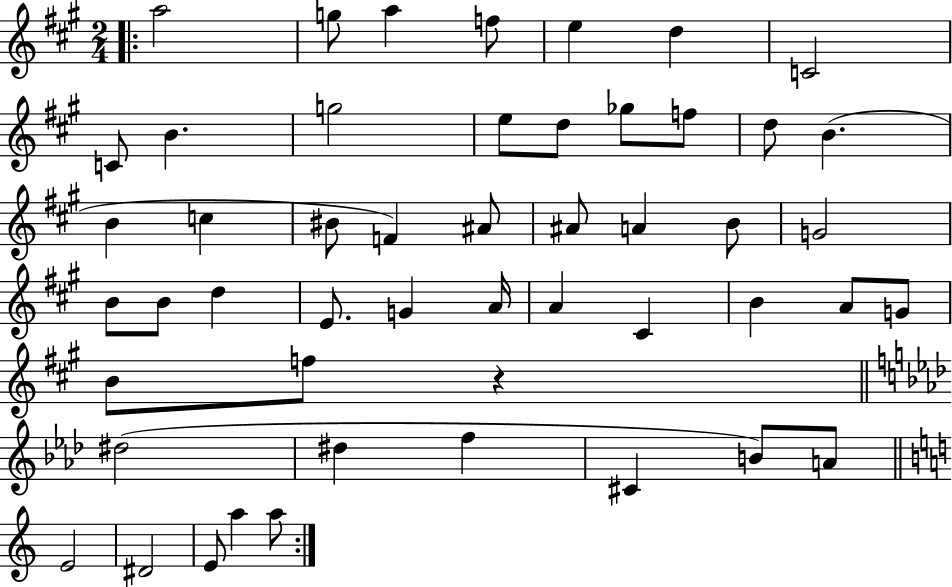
A5/h G5/e A5/q F5/e E5/q D5/q C4/h C4/e B4/q. G5/h E5/e D5/e Gb5/e F5/e D5/e B4/q. B4/q C5/q B#4/e F4/q A#4/e A#4/e A4/q B4/e G4/h B4/e B4/e D5/q E4/e. G4/q A4/s A4/q C#4/q B4/q A4/e G4/e B4/e F5/e R/q D#5/h D#5/q F5/q C#4/q B4/e A4/e E4/h D#4/h E4/e A5/q A5/e